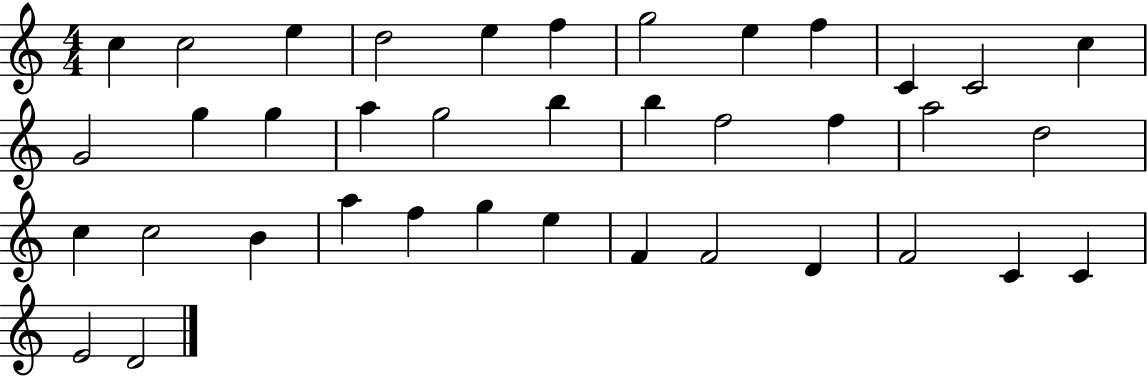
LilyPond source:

{
  \clef treble
  \numericTimeSignature
  \time 4/4
  \key c \major
  c''4 c''2 e''4 | d''2 e''4 f''4 | g''2 e''4 f''4 | c'4 c'2 c''4 | \break g'2 g''4 g''4 | a''4 g''2 b''4 | b''4 f''2 f''4 | a''2 d''2 | \break c''4 c''2 b'4 | a''4 f''4 g''4 e''4 | f'4 f'2 d'4 | f'2 c'4 c'4 | \break e'2 d'2 | \bar "|."
}